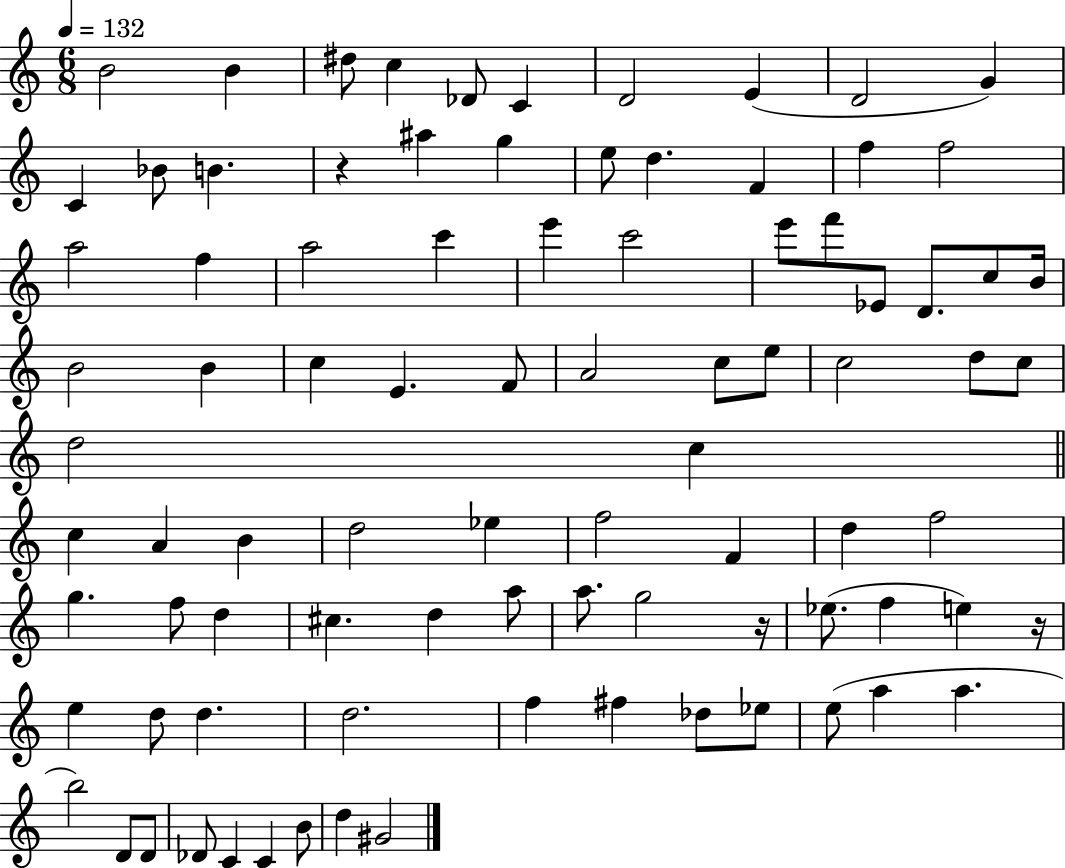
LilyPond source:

{
  \clef treble
  \numericTimeSignature
  \time 6/8
  \key c \major
  \tempo 4 = 132
  b'2 b'4 | dis''8 c''4 des'8 c'4 | d'2 e'4( | d'2 g'4) | \break c'4 bes'8 b'4. | r4 ais''4 g''4 | e''8 d''4. f'4 | f''4 f''2 | \break a''2 f''4 | a''2 c'''4 | e'''4 c'''2 | e'''8 f'''8 ees'8 d'8. c''8 b'16 | \break b'2 b'4 | c''4 e'4. f'8 | a'2 c''8 e''8 | c''2 d''8 c''8 | \break d''2 c''4 | \bar "||" \break \key a \minor c''4 a'4 b'4 | d''2 ees''4 | f''2 f'4 | d''4 f''2 | \break g''4. f''8 d''4 | cis''4. d''4 a''8 | a''8. g''2 r16 | ees''8.( f''4 e''4) r16 | \break e''4 d''8 d''4. | d''2. | f''4 fis''4 des''8 ees''8 | e''8( a''4 a''4. | \break b''2) d'8 d'8 | des'8 c'4 c'4 b'8 | d''4 gis'2 | \bar "|."
}